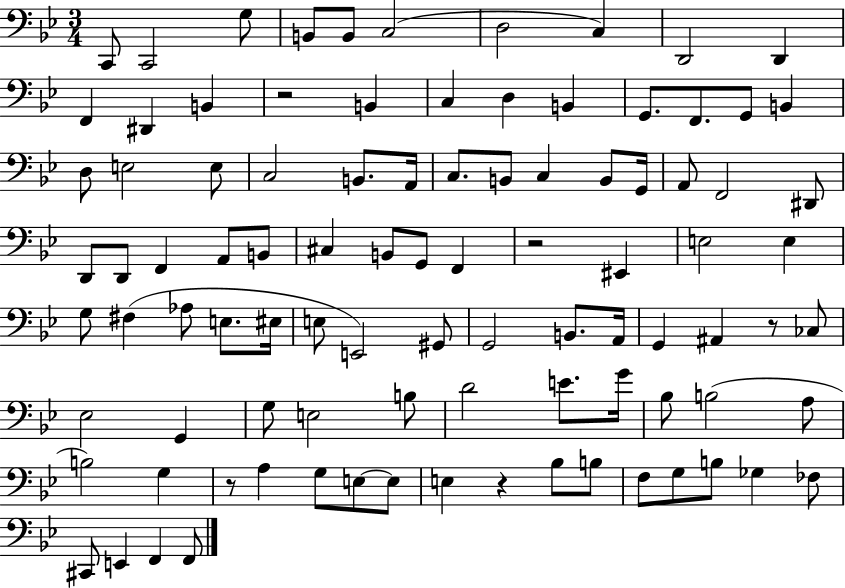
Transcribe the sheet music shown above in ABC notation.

X:1
T:
M:3/4
L:1/8
K:Bb clef=bass
C,, C,,4 G, | =B,, =B,, (C,4 | D,4 C,2) | D,,4 D,,2 |
F,,2 ^D,,2 =B,,2 | z4 =B,,2 | C,2 D,2 =B,,2 | G,,3/2 F,,3/2 G,, =B,,2 |
D, =E,4 =E, | C,4 =B,,3/2 A,,/2 | C,3/2 =B,, C,2 =B,, G,,/2 | A,, F,,4 ^D,, |
D,, D,, F,,2 A,, =B,, | ^C,2 =B,, G,, F,,2 | z4 ^E,,2 | =E,4 =E,2 |
G, (^F,2 _A, =E,3/2 ^E,/2 | =E, =E,,4) ^G,, | G,,4 =B,,3/2 A,,/2 | G,,2 ^A,,2 z _C, |
E,4 G,,2 | G, =E,4 =B, | D4 =E3/2 G/2 | B, (=B,4 A, |
=B,4) G,2 | z A,2 G, =E,- =E, | =E,2 z2 B, =B, | F, G, =B, _G,2 _F, |
^C,, =E,,2 F,,2 F,, |]